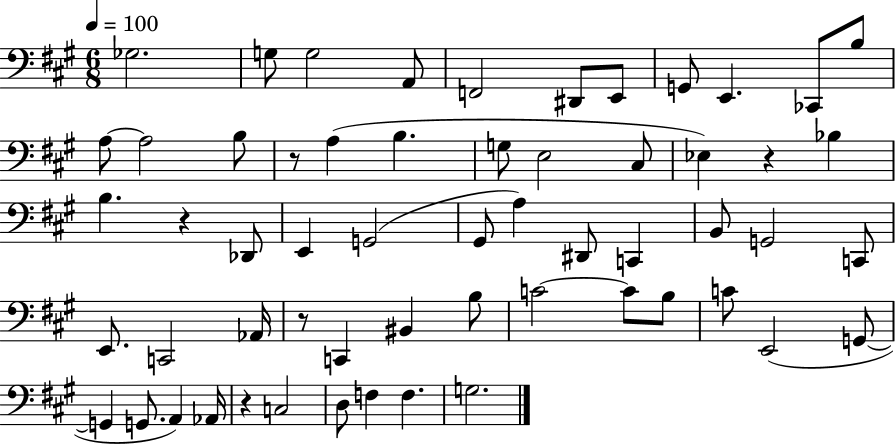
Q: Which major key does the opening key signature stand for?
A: A major